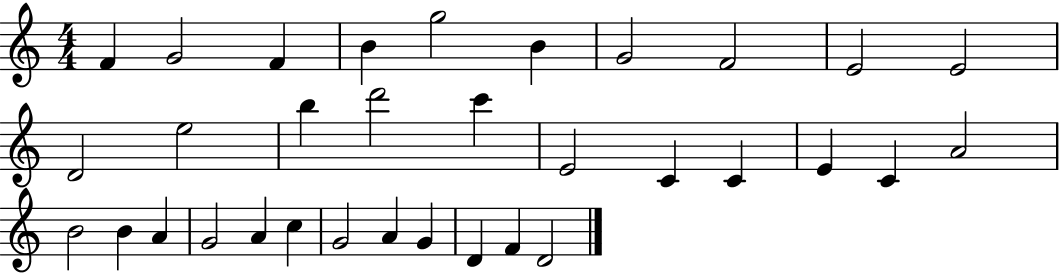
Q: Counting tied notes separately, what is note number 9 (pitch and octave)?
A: E4